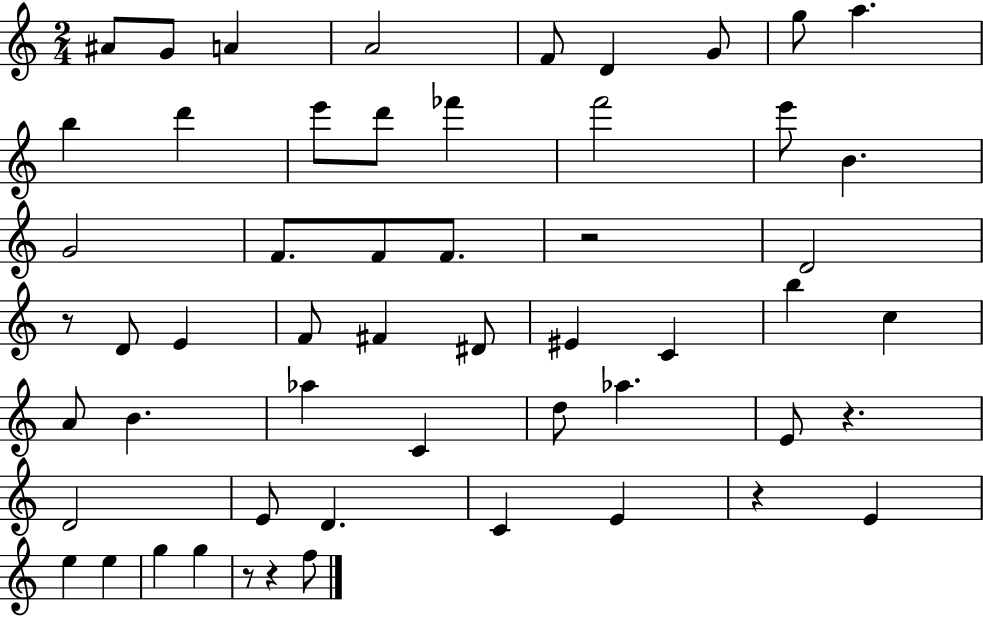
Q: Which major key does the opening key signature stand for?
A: C major